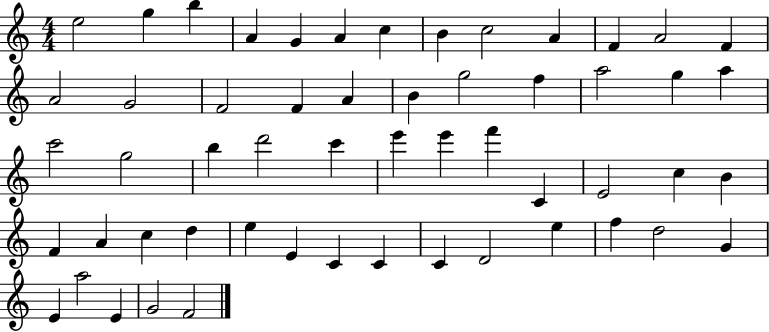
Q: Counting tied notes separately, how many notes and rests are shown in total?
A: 55